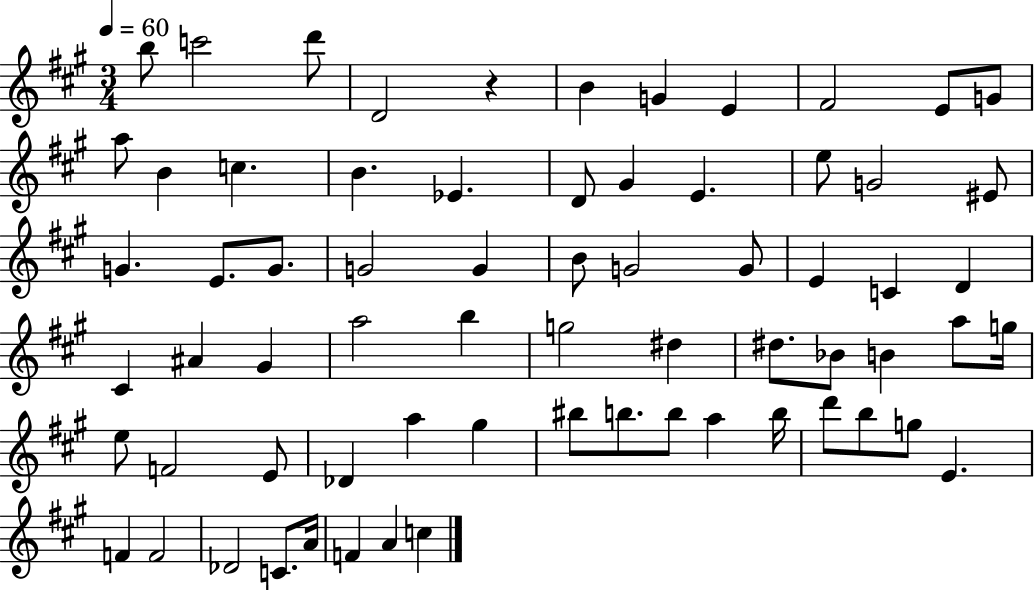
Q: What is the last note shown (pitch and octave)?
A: C5